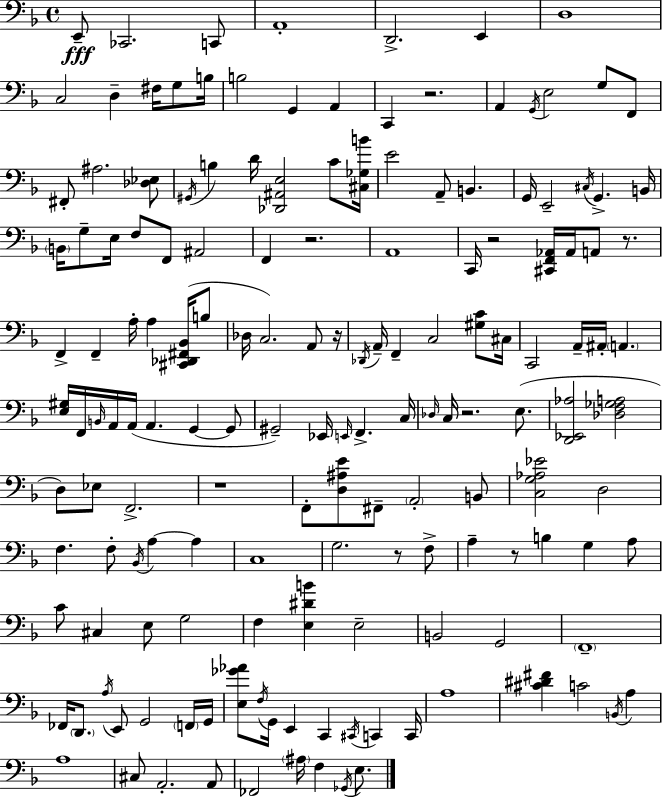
X:1
T:
M:C
L:1/8
K:Dm clef=bass
!fff!!tenuto!E,, _C,,6 =C,, | .A,,8 | !accent!D,,6 E,,2 | D,8 |
C,4 !tenuto!D,2 ^F,/2 G, =B,/2 | =B,4 G,,2 A,,2 | C,,2 z6 | A,,2 {/G,,/2} E,4 G, F,, |
.^F,, ^A,6 [_D,_E,] | {/^G,,/2} =B,2 D/2 [_D,,^A,,E,]4 C [^C,_G,=B]/2 | E4 !tenuto!A,, =B,,3 | G,,/2 !tenuto!E,,4 {/^C,/2} !accent!G,,3 =B,,/2 |
=B,,/2 !tenuto!G, E,/2 F, F,, ^A,,4 | F,,2 z6 | A,,8 | C,,/2 z4 [^C,,F,,_A,,]/2 _A,,/2 =A,, z3/2 |
!accent!F,,2 !tenuto!F,,2 .A,/2 A,2 ([^C,,_D,,^F,,B,,]/2 =B, | _D,/2 C,6) A,, z/2 | {/_D,,/2} !tenuto!A,,/2 !tenuto!F,,2 C,4 [^G,C] ^C,/2 | C,,4 !tenuto!A,,/2 .^A,,/2 =A,,3 |
[E,^G,]/2 F,,/2 {=B,,/2} A,,/2 (A,,/2 A,,3 =G,,2- =G,, | !tenuto!^G,,4) _E,,/2 {=E,,/2} !accent!F,,3 C,/2 | {_D,/2} C,/2 z6 (E,3/2 | [D,,_E,,_A,]4 [_D,F,_G,=A,]4 |
D,) _E, !accent!F,,6 | z8 | .F,, [D,^A,E] !tenuto!^F,, .=A,,4 =B,, | [C,G,_A,_E]4 D,4 |
F,3 .F, {/B,,/2} A,2- A,2 | C,8 | G,6 z !accent!F, | !tenuto!A,2 z =B,2 G,2 A, |
C ^C,2 E, G,4 | F,2 [E,^D=B]2 !tenuto!E,4 | =B,,4 G,,4 | !tenuto!F,,8 |
_F,,/2 D,,3/2 {/A,/2} E,, G,,4 =F,,/2 G,,/2 | [E,_G_A] {/F,/2} =G,,/2 E,,2 C,,2 {/^C,,/2} =C,,2 =C,,/2 | A,8 | [^C^D^F]2 =C4 {/=B,,/2} A,2 |
A,8 | ^C, .A,,6 A,, | _F,,4 ^A,/2 =F,2 {/_G,,/2} E,3/2 |]